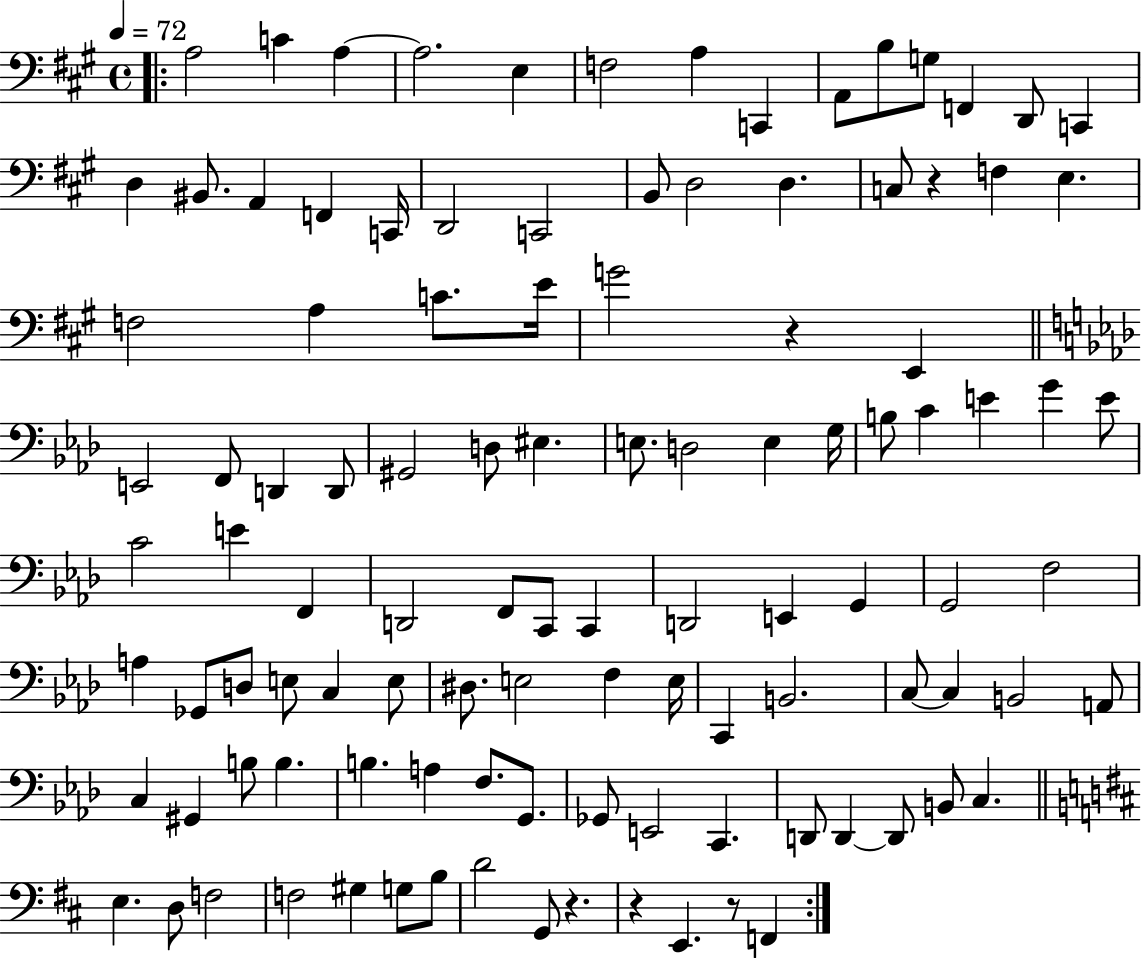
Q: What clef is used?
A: bass